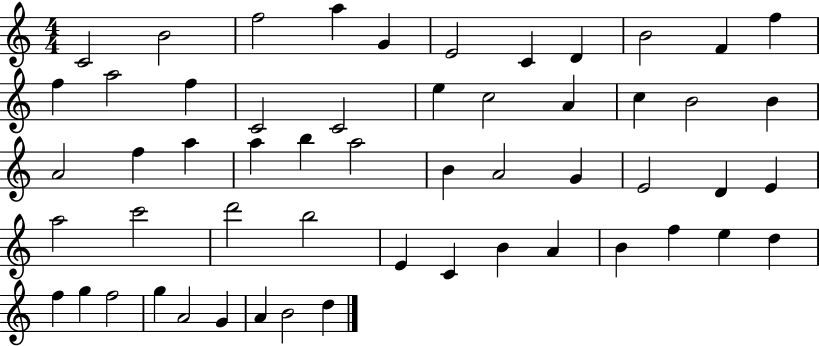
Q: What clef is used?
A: treble